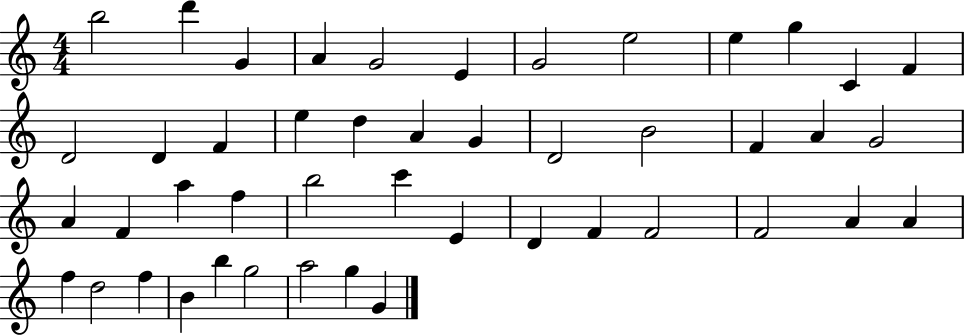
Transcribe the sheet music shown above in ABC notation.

X:1
T:
M:4/4
L:1/8
K:C
b4 d'2 G2 | A2 G4 E2 | G4 e4 | e2 g2 C2 F2 |
D4 D2 F2 | e2 d2 A2 G2 | D4 B4 | F2 A2 G4 |
A2 F2 a2 f2 | b4 c'2 E2 | D2 F2 F4 | F4 A2 A2 |
f2 d4 f2 | B2 b2 g4 | a4 g2 G2 |]